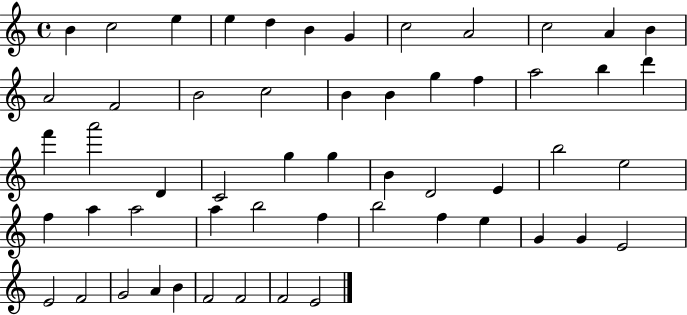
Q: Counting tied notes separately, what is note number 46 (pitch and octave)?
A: E4